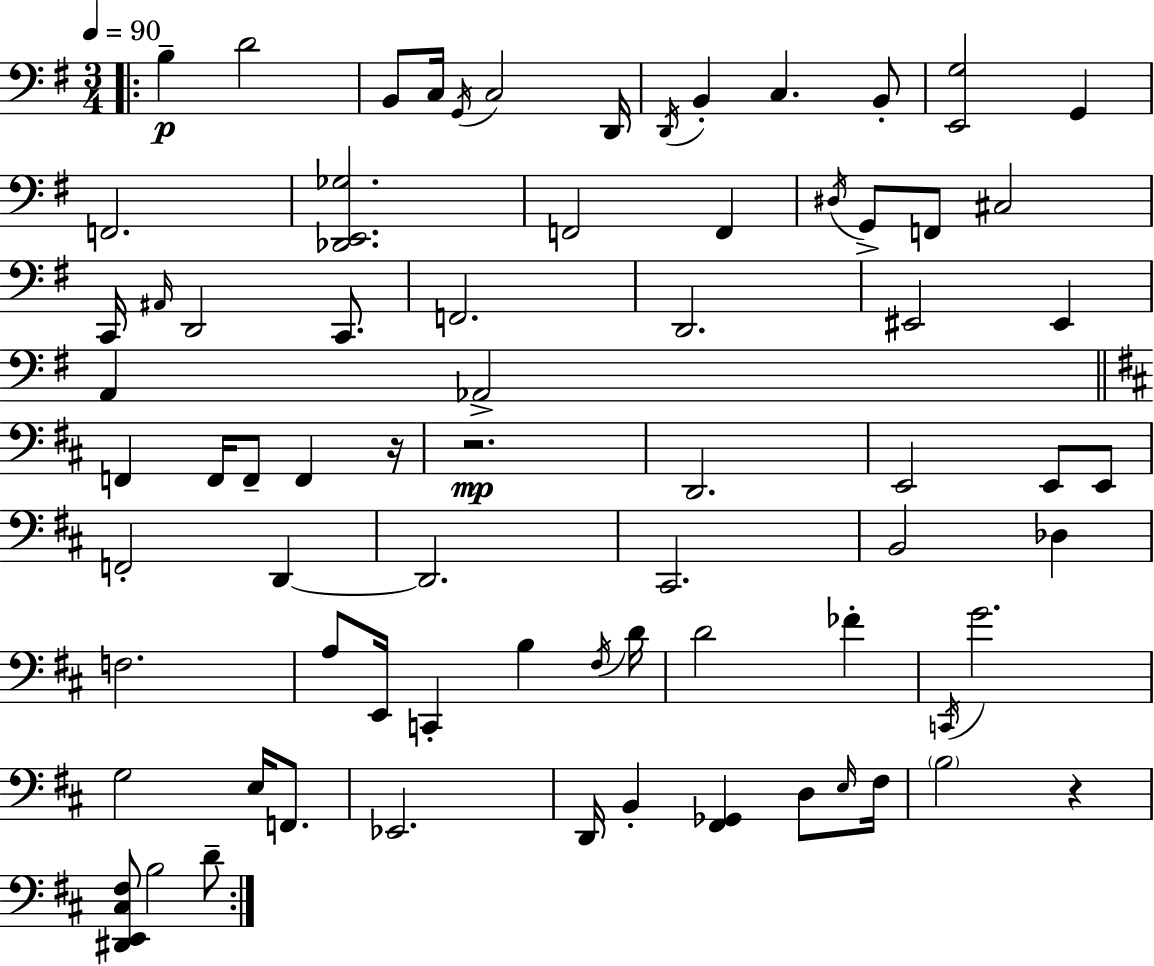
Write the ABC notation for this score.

X:1
T:
M:3/4
L:1/8
Q:1/4=90
K:G clef=bass
|: !p!!tenuto!B,2 D4 | B,, C,/2 {/G,,/2} C,4 D,,/2 | {/D,,/2} .B,,2 C,3 .B,, | [E,,G,]4 G,,2 |
=F,,6 | [_D,,E,,_G,]6 | =F,,4 =F,,2 | {/^D,/2} !accent!G,, =F,, ^C,4 |
C,,/2 {^A,,/2} D,,4 C,,3/2 | =F,,6 | D,,6 | ^E,,4 ^E,,2 |
A,,2 !accent!_A,,4 ||
K:D clef=bass
=F,,2 =F,,/2 !tenuto!=F,, =F,,2 z/2 | !mp!z6 | D,,6 | E,,4 E,, E,, |
.=F,,4 D,,2- | D,,6 | C,,6 | B,,4 _D,2 |
=F,6 | A, E,,/2 .=C,,2 B,2 {/F,/2} D/2 | D4 ._F2 | {/=C,,/2} G6 |
G,4 E,/2 =F,,3/2 | _E,,6 | D,,/2 .B,,2 [F,,_G,,]2 D, {E,/2} F,/2 | B,4 z2 |
[^D,,E,,C,F,] B,4 !tenuto!=D :|